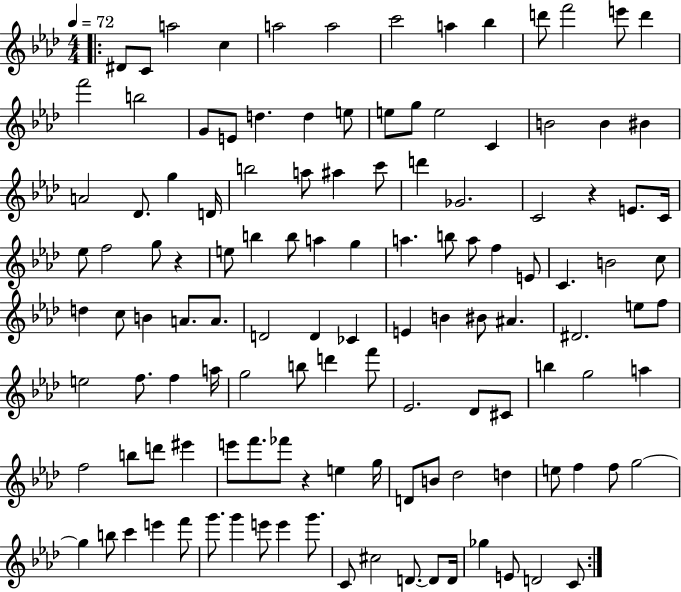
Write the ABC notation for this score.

X:1
T:
M:4/4
L:1/8
Q:1/4=72
K:Ab
|: ^D C =a4 c2 | =a4 =a4 | c'4 =a2 b2 | =d' f'4 =e' =d'2 |
f'4 =b4 | G =E =d3 =d2 =e | =e g =e4 C2 | =B4 =B2 ^B2 |
=A4 D3/2 g2 =D/2 | =b4 =a ^a2 c' | =d'2 _G6 | C4 z2 =E3/2 C/2 |
e f4 g z2 | =e =b2 =b =a2 g2 | =a3 =b =a f2 =E | C3 =B4 c |
=d2 c =B2 =A3/2 =A3/2 | =D4 =D2 _C2 | =E2 =B2 ^B ^A3 | ^D6 =e f |
=e4 f3/2 f2 =a/2 | g4 =b =d'2 f' | E6 D ^C | =b2 g4 =a2 |
f4 =b =d' ^e'2 | =e' f'3/2 _f' z2 =e2 g/2 | =D =B _d4 =d2 | =e f2 f g4- |
g2 =b c'2 =e'2 f' | g'3/2 g'2 =e' =e'2 g'3/2 | C ^c4 =D3/2- =D =D/2 | _g2 =E =D4 C :|